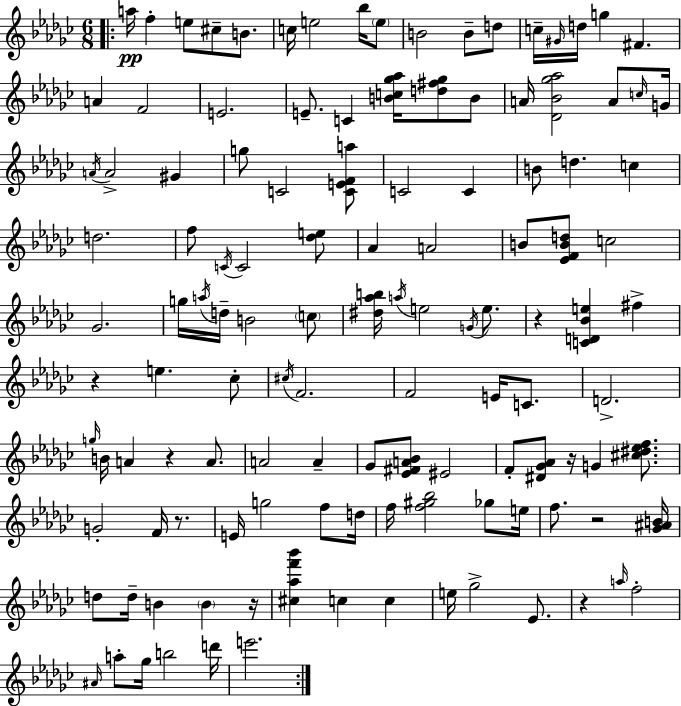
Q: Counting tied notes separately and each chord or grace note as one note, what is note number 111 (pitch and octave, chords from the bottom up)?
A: A5